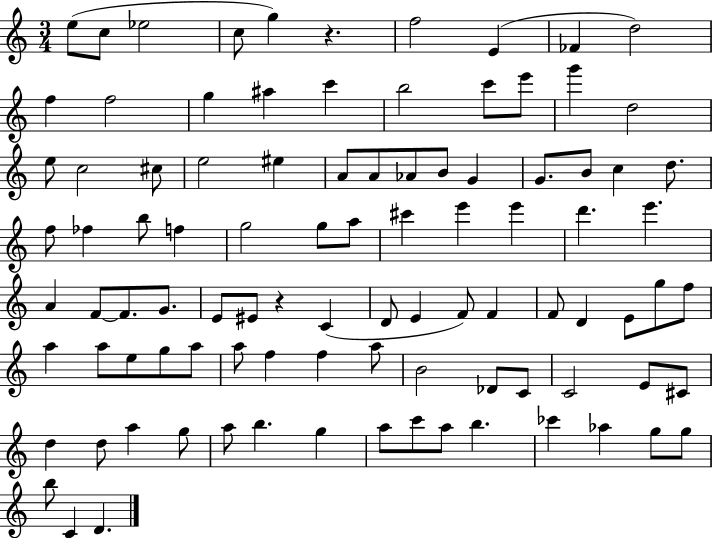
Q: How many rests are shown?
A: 2